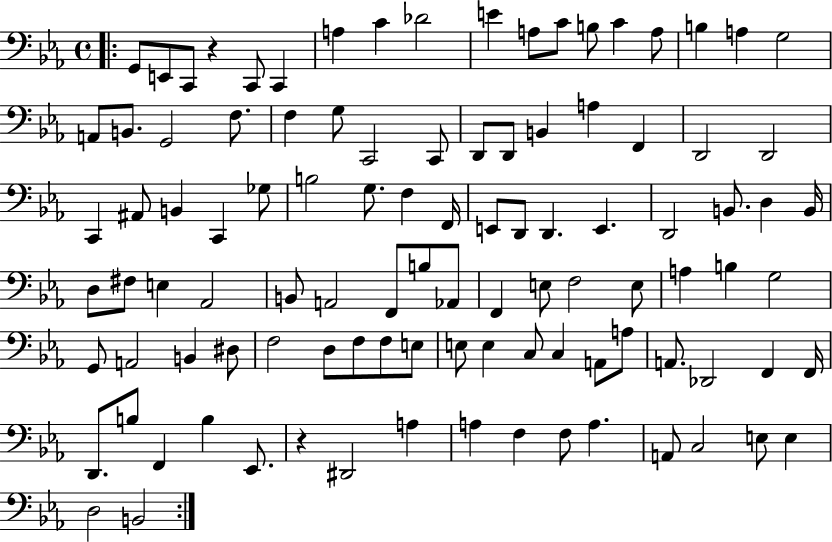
X:1
T:
M:C
L:1/8
K:Eb clef=bass
|: G,, =E,, C,, z2 C,, C,,2 | =A,2 C2 _D4 | =E2 =A, C =B, C2 =A, | =B,2 =A,2 G,4 |
=A,, =B,,3/2 G,,4 F,3/2 | F,2 G, C,,4 C,, | D,, D,, =B,,2 =A,2 F,,2 | D,,4 D,,4 |
C,,2 ^A,, =B,,2 C,,2 _G, | =B,4 G,3/2 F,2 F,,/2 | =E,, D,, D,,3 =E,,3 | D,,4 =B,,3/2 D,2 =B,,/2 |
D, ^F, =E,2 A,,4 | =B,, =A,,4 F,, =B, _A,, | F,,2 =E, F,4 =E, | =A,2 =B,2 G,4 |
G,, =A,,4 =B,,2 ^D, | F,4 D, F, F, =E, | =E, =E,2 C, C,2 =A,, =A, | =A,,3/2 _D,,4 F,,2 F,,/2 |
D,,3/2 =B, F,,2 =B,2 E,,3/2 | z2 ^D,,4 =A,2 | =A,2 F,2 F, =A,3 | =A,, C,4 =E, =E,2 |
D,4 =B,,4 :|